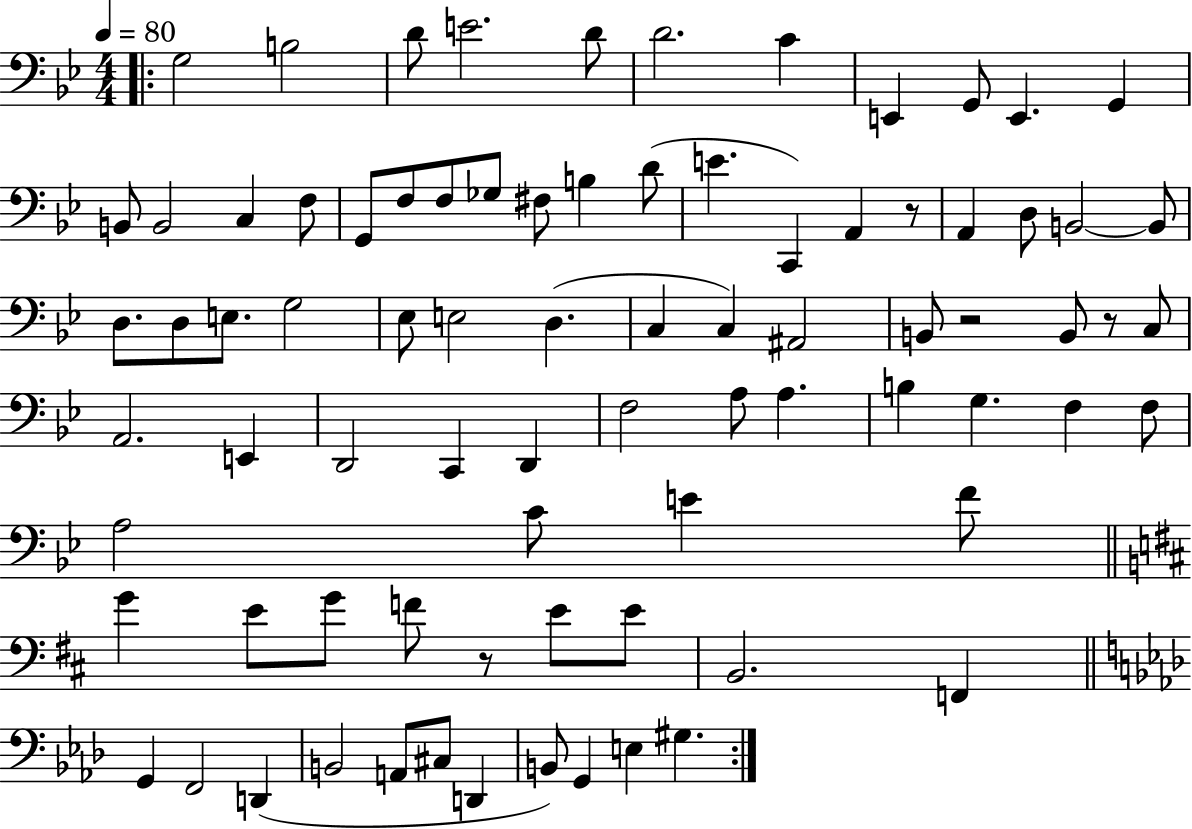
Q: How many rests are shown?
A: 4